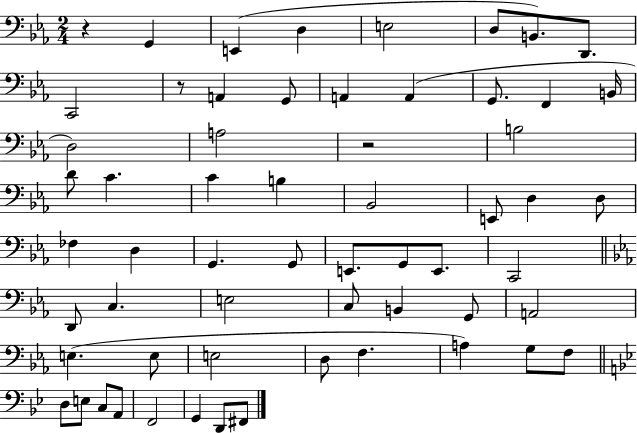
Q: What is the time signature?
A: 2/4